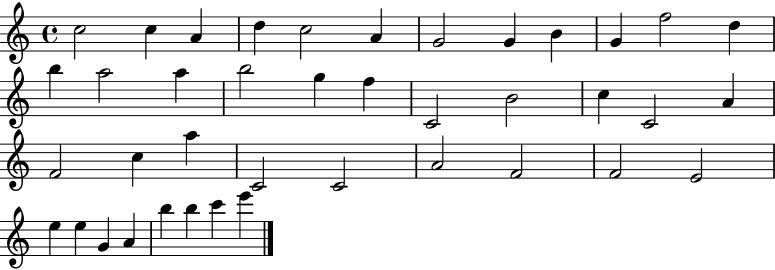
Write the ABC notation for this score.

X:1
T:
M:C
L:1/8
K:C
c4 c2 A2 | d2 c4 A2 | G4 G2 B2 | G2 f4 d2 |
b2 a4 a2 | b4 g2 f2 | C4 B4 | c2 C4 A2 |
F4 c2 a2 | C4 C4 | A4 F4 | F4 E4 |
e2 e2 G2 A2 | b2 b2 c'2 e'2 |]